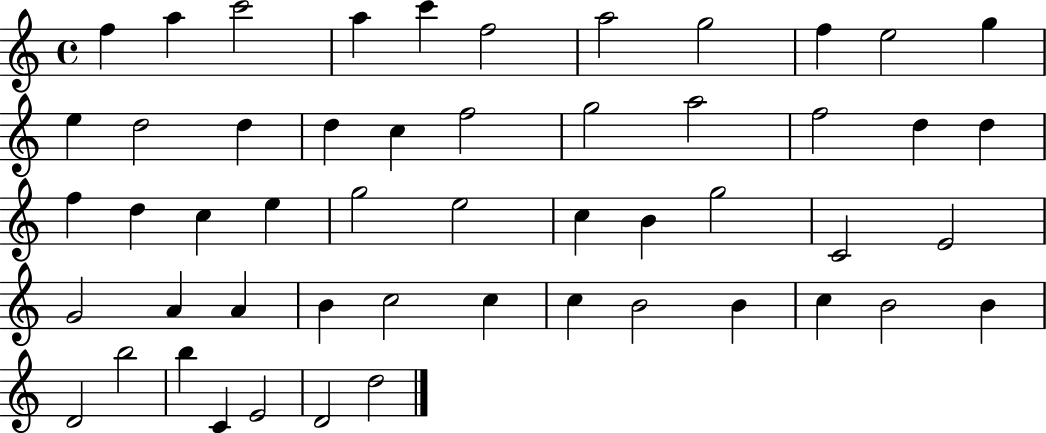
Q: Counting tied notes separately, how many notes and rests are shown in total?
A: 52